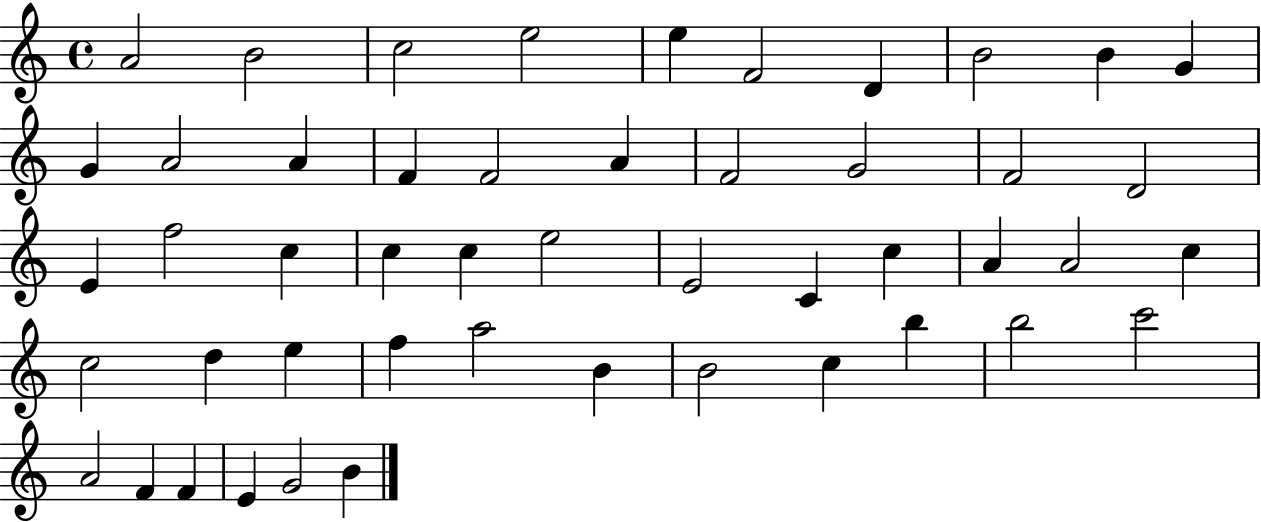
A4/h B4/h C5/h E5/h E5/q F4/h D4/q B4/h B4/q G4/q G4/q A4/h A4/q F4/q F4/h A4/q F4/h G4/h F4/h D4/h E4/q F5/h C5/q C5/q C5/q E5/h E4/h C4/q C5/q A4/q A4/h C5/q C5/h D5/q E5/q F5/q A5/h B4/q B4/h C5/q B5/q B5/h C6/h A4/h F4/q F4/q E4/q G4/h B4/q